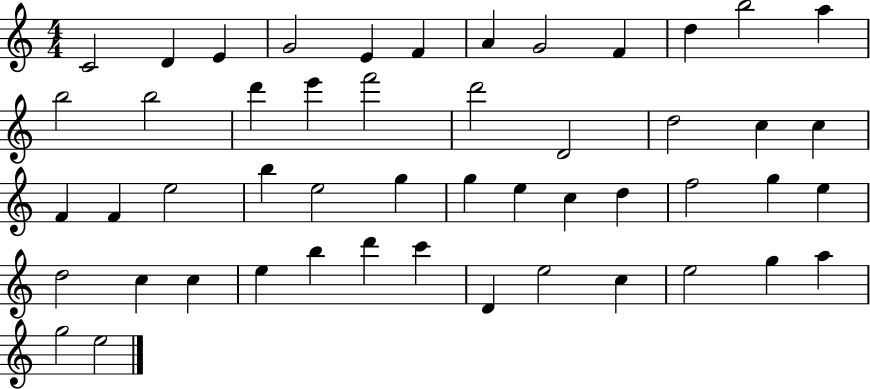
{
  \clef treble
  \numericTimeSignature
  \time 4/4
  \key c \major
  c'2 d'4 e'4 | g'2 e'4 f'4 | a'4 g'2 f'4 | d''4 b''2 a''4 | \break b''2 b''2 | d'''4 e'''4 f'''2 | d'''2 d'2 | d''2 c''4 c''4 | \break f'4 f'4 e''2 | b''4 e''2 g''4 | g''4 e''4 c''4 d''4 | f''2 g''4 e''4 | \break d''2 c''4 c''4 | e''4 b''4 d'''4 c'''4 | d'4 e''2 c''4 | e''2 g''4 a''4 | \break g''2 e''2 | \bar "|."
}